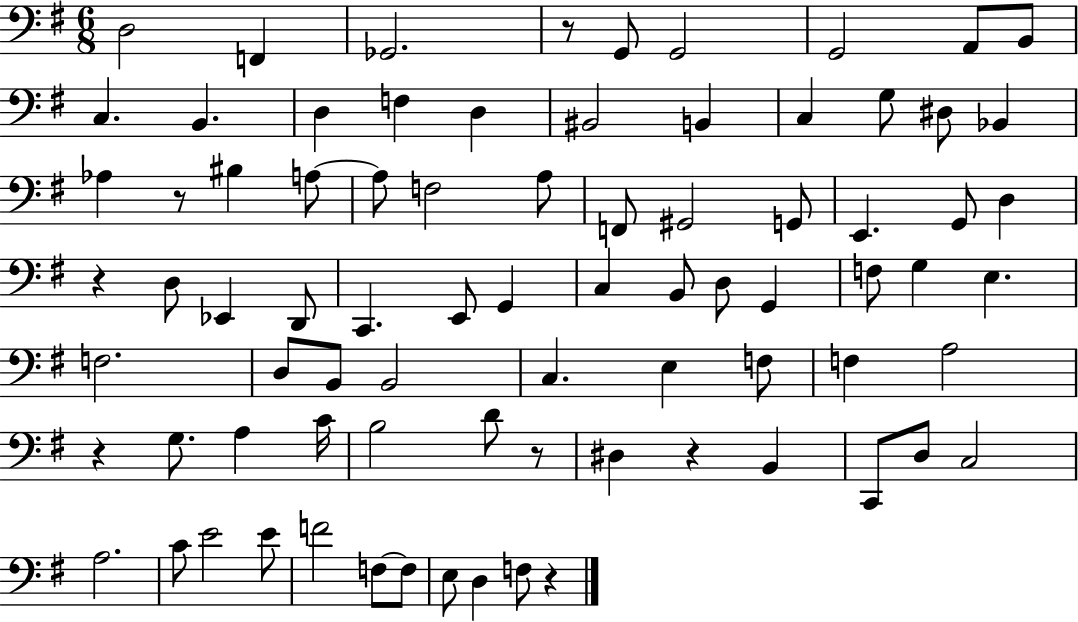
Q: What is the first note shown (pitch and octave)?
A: D3